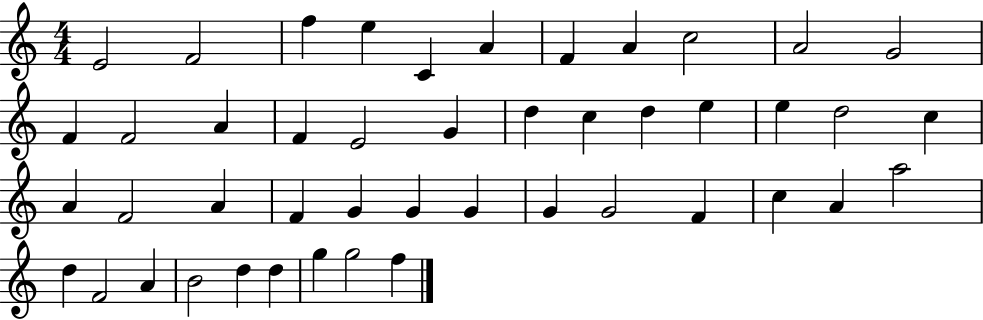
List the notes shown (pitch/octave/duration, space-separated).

E4/h F4/h F5/q E5/q C4/q A4/q F4/q A4/q C5/h A4/h G4/h F4/q F4/h A4/q F4/q E4/h G4/q D5/q C5/q D5/q E5/q E5/q D5/h C5/q A4/q F4/h A4/q F4/q G4/q G4/q G4/q G4/q G4/h F4/q C5/q A4/q A5/h D5/q F4/h A4/q B4/h D5/q D5/q G5/q G5/h F5/q